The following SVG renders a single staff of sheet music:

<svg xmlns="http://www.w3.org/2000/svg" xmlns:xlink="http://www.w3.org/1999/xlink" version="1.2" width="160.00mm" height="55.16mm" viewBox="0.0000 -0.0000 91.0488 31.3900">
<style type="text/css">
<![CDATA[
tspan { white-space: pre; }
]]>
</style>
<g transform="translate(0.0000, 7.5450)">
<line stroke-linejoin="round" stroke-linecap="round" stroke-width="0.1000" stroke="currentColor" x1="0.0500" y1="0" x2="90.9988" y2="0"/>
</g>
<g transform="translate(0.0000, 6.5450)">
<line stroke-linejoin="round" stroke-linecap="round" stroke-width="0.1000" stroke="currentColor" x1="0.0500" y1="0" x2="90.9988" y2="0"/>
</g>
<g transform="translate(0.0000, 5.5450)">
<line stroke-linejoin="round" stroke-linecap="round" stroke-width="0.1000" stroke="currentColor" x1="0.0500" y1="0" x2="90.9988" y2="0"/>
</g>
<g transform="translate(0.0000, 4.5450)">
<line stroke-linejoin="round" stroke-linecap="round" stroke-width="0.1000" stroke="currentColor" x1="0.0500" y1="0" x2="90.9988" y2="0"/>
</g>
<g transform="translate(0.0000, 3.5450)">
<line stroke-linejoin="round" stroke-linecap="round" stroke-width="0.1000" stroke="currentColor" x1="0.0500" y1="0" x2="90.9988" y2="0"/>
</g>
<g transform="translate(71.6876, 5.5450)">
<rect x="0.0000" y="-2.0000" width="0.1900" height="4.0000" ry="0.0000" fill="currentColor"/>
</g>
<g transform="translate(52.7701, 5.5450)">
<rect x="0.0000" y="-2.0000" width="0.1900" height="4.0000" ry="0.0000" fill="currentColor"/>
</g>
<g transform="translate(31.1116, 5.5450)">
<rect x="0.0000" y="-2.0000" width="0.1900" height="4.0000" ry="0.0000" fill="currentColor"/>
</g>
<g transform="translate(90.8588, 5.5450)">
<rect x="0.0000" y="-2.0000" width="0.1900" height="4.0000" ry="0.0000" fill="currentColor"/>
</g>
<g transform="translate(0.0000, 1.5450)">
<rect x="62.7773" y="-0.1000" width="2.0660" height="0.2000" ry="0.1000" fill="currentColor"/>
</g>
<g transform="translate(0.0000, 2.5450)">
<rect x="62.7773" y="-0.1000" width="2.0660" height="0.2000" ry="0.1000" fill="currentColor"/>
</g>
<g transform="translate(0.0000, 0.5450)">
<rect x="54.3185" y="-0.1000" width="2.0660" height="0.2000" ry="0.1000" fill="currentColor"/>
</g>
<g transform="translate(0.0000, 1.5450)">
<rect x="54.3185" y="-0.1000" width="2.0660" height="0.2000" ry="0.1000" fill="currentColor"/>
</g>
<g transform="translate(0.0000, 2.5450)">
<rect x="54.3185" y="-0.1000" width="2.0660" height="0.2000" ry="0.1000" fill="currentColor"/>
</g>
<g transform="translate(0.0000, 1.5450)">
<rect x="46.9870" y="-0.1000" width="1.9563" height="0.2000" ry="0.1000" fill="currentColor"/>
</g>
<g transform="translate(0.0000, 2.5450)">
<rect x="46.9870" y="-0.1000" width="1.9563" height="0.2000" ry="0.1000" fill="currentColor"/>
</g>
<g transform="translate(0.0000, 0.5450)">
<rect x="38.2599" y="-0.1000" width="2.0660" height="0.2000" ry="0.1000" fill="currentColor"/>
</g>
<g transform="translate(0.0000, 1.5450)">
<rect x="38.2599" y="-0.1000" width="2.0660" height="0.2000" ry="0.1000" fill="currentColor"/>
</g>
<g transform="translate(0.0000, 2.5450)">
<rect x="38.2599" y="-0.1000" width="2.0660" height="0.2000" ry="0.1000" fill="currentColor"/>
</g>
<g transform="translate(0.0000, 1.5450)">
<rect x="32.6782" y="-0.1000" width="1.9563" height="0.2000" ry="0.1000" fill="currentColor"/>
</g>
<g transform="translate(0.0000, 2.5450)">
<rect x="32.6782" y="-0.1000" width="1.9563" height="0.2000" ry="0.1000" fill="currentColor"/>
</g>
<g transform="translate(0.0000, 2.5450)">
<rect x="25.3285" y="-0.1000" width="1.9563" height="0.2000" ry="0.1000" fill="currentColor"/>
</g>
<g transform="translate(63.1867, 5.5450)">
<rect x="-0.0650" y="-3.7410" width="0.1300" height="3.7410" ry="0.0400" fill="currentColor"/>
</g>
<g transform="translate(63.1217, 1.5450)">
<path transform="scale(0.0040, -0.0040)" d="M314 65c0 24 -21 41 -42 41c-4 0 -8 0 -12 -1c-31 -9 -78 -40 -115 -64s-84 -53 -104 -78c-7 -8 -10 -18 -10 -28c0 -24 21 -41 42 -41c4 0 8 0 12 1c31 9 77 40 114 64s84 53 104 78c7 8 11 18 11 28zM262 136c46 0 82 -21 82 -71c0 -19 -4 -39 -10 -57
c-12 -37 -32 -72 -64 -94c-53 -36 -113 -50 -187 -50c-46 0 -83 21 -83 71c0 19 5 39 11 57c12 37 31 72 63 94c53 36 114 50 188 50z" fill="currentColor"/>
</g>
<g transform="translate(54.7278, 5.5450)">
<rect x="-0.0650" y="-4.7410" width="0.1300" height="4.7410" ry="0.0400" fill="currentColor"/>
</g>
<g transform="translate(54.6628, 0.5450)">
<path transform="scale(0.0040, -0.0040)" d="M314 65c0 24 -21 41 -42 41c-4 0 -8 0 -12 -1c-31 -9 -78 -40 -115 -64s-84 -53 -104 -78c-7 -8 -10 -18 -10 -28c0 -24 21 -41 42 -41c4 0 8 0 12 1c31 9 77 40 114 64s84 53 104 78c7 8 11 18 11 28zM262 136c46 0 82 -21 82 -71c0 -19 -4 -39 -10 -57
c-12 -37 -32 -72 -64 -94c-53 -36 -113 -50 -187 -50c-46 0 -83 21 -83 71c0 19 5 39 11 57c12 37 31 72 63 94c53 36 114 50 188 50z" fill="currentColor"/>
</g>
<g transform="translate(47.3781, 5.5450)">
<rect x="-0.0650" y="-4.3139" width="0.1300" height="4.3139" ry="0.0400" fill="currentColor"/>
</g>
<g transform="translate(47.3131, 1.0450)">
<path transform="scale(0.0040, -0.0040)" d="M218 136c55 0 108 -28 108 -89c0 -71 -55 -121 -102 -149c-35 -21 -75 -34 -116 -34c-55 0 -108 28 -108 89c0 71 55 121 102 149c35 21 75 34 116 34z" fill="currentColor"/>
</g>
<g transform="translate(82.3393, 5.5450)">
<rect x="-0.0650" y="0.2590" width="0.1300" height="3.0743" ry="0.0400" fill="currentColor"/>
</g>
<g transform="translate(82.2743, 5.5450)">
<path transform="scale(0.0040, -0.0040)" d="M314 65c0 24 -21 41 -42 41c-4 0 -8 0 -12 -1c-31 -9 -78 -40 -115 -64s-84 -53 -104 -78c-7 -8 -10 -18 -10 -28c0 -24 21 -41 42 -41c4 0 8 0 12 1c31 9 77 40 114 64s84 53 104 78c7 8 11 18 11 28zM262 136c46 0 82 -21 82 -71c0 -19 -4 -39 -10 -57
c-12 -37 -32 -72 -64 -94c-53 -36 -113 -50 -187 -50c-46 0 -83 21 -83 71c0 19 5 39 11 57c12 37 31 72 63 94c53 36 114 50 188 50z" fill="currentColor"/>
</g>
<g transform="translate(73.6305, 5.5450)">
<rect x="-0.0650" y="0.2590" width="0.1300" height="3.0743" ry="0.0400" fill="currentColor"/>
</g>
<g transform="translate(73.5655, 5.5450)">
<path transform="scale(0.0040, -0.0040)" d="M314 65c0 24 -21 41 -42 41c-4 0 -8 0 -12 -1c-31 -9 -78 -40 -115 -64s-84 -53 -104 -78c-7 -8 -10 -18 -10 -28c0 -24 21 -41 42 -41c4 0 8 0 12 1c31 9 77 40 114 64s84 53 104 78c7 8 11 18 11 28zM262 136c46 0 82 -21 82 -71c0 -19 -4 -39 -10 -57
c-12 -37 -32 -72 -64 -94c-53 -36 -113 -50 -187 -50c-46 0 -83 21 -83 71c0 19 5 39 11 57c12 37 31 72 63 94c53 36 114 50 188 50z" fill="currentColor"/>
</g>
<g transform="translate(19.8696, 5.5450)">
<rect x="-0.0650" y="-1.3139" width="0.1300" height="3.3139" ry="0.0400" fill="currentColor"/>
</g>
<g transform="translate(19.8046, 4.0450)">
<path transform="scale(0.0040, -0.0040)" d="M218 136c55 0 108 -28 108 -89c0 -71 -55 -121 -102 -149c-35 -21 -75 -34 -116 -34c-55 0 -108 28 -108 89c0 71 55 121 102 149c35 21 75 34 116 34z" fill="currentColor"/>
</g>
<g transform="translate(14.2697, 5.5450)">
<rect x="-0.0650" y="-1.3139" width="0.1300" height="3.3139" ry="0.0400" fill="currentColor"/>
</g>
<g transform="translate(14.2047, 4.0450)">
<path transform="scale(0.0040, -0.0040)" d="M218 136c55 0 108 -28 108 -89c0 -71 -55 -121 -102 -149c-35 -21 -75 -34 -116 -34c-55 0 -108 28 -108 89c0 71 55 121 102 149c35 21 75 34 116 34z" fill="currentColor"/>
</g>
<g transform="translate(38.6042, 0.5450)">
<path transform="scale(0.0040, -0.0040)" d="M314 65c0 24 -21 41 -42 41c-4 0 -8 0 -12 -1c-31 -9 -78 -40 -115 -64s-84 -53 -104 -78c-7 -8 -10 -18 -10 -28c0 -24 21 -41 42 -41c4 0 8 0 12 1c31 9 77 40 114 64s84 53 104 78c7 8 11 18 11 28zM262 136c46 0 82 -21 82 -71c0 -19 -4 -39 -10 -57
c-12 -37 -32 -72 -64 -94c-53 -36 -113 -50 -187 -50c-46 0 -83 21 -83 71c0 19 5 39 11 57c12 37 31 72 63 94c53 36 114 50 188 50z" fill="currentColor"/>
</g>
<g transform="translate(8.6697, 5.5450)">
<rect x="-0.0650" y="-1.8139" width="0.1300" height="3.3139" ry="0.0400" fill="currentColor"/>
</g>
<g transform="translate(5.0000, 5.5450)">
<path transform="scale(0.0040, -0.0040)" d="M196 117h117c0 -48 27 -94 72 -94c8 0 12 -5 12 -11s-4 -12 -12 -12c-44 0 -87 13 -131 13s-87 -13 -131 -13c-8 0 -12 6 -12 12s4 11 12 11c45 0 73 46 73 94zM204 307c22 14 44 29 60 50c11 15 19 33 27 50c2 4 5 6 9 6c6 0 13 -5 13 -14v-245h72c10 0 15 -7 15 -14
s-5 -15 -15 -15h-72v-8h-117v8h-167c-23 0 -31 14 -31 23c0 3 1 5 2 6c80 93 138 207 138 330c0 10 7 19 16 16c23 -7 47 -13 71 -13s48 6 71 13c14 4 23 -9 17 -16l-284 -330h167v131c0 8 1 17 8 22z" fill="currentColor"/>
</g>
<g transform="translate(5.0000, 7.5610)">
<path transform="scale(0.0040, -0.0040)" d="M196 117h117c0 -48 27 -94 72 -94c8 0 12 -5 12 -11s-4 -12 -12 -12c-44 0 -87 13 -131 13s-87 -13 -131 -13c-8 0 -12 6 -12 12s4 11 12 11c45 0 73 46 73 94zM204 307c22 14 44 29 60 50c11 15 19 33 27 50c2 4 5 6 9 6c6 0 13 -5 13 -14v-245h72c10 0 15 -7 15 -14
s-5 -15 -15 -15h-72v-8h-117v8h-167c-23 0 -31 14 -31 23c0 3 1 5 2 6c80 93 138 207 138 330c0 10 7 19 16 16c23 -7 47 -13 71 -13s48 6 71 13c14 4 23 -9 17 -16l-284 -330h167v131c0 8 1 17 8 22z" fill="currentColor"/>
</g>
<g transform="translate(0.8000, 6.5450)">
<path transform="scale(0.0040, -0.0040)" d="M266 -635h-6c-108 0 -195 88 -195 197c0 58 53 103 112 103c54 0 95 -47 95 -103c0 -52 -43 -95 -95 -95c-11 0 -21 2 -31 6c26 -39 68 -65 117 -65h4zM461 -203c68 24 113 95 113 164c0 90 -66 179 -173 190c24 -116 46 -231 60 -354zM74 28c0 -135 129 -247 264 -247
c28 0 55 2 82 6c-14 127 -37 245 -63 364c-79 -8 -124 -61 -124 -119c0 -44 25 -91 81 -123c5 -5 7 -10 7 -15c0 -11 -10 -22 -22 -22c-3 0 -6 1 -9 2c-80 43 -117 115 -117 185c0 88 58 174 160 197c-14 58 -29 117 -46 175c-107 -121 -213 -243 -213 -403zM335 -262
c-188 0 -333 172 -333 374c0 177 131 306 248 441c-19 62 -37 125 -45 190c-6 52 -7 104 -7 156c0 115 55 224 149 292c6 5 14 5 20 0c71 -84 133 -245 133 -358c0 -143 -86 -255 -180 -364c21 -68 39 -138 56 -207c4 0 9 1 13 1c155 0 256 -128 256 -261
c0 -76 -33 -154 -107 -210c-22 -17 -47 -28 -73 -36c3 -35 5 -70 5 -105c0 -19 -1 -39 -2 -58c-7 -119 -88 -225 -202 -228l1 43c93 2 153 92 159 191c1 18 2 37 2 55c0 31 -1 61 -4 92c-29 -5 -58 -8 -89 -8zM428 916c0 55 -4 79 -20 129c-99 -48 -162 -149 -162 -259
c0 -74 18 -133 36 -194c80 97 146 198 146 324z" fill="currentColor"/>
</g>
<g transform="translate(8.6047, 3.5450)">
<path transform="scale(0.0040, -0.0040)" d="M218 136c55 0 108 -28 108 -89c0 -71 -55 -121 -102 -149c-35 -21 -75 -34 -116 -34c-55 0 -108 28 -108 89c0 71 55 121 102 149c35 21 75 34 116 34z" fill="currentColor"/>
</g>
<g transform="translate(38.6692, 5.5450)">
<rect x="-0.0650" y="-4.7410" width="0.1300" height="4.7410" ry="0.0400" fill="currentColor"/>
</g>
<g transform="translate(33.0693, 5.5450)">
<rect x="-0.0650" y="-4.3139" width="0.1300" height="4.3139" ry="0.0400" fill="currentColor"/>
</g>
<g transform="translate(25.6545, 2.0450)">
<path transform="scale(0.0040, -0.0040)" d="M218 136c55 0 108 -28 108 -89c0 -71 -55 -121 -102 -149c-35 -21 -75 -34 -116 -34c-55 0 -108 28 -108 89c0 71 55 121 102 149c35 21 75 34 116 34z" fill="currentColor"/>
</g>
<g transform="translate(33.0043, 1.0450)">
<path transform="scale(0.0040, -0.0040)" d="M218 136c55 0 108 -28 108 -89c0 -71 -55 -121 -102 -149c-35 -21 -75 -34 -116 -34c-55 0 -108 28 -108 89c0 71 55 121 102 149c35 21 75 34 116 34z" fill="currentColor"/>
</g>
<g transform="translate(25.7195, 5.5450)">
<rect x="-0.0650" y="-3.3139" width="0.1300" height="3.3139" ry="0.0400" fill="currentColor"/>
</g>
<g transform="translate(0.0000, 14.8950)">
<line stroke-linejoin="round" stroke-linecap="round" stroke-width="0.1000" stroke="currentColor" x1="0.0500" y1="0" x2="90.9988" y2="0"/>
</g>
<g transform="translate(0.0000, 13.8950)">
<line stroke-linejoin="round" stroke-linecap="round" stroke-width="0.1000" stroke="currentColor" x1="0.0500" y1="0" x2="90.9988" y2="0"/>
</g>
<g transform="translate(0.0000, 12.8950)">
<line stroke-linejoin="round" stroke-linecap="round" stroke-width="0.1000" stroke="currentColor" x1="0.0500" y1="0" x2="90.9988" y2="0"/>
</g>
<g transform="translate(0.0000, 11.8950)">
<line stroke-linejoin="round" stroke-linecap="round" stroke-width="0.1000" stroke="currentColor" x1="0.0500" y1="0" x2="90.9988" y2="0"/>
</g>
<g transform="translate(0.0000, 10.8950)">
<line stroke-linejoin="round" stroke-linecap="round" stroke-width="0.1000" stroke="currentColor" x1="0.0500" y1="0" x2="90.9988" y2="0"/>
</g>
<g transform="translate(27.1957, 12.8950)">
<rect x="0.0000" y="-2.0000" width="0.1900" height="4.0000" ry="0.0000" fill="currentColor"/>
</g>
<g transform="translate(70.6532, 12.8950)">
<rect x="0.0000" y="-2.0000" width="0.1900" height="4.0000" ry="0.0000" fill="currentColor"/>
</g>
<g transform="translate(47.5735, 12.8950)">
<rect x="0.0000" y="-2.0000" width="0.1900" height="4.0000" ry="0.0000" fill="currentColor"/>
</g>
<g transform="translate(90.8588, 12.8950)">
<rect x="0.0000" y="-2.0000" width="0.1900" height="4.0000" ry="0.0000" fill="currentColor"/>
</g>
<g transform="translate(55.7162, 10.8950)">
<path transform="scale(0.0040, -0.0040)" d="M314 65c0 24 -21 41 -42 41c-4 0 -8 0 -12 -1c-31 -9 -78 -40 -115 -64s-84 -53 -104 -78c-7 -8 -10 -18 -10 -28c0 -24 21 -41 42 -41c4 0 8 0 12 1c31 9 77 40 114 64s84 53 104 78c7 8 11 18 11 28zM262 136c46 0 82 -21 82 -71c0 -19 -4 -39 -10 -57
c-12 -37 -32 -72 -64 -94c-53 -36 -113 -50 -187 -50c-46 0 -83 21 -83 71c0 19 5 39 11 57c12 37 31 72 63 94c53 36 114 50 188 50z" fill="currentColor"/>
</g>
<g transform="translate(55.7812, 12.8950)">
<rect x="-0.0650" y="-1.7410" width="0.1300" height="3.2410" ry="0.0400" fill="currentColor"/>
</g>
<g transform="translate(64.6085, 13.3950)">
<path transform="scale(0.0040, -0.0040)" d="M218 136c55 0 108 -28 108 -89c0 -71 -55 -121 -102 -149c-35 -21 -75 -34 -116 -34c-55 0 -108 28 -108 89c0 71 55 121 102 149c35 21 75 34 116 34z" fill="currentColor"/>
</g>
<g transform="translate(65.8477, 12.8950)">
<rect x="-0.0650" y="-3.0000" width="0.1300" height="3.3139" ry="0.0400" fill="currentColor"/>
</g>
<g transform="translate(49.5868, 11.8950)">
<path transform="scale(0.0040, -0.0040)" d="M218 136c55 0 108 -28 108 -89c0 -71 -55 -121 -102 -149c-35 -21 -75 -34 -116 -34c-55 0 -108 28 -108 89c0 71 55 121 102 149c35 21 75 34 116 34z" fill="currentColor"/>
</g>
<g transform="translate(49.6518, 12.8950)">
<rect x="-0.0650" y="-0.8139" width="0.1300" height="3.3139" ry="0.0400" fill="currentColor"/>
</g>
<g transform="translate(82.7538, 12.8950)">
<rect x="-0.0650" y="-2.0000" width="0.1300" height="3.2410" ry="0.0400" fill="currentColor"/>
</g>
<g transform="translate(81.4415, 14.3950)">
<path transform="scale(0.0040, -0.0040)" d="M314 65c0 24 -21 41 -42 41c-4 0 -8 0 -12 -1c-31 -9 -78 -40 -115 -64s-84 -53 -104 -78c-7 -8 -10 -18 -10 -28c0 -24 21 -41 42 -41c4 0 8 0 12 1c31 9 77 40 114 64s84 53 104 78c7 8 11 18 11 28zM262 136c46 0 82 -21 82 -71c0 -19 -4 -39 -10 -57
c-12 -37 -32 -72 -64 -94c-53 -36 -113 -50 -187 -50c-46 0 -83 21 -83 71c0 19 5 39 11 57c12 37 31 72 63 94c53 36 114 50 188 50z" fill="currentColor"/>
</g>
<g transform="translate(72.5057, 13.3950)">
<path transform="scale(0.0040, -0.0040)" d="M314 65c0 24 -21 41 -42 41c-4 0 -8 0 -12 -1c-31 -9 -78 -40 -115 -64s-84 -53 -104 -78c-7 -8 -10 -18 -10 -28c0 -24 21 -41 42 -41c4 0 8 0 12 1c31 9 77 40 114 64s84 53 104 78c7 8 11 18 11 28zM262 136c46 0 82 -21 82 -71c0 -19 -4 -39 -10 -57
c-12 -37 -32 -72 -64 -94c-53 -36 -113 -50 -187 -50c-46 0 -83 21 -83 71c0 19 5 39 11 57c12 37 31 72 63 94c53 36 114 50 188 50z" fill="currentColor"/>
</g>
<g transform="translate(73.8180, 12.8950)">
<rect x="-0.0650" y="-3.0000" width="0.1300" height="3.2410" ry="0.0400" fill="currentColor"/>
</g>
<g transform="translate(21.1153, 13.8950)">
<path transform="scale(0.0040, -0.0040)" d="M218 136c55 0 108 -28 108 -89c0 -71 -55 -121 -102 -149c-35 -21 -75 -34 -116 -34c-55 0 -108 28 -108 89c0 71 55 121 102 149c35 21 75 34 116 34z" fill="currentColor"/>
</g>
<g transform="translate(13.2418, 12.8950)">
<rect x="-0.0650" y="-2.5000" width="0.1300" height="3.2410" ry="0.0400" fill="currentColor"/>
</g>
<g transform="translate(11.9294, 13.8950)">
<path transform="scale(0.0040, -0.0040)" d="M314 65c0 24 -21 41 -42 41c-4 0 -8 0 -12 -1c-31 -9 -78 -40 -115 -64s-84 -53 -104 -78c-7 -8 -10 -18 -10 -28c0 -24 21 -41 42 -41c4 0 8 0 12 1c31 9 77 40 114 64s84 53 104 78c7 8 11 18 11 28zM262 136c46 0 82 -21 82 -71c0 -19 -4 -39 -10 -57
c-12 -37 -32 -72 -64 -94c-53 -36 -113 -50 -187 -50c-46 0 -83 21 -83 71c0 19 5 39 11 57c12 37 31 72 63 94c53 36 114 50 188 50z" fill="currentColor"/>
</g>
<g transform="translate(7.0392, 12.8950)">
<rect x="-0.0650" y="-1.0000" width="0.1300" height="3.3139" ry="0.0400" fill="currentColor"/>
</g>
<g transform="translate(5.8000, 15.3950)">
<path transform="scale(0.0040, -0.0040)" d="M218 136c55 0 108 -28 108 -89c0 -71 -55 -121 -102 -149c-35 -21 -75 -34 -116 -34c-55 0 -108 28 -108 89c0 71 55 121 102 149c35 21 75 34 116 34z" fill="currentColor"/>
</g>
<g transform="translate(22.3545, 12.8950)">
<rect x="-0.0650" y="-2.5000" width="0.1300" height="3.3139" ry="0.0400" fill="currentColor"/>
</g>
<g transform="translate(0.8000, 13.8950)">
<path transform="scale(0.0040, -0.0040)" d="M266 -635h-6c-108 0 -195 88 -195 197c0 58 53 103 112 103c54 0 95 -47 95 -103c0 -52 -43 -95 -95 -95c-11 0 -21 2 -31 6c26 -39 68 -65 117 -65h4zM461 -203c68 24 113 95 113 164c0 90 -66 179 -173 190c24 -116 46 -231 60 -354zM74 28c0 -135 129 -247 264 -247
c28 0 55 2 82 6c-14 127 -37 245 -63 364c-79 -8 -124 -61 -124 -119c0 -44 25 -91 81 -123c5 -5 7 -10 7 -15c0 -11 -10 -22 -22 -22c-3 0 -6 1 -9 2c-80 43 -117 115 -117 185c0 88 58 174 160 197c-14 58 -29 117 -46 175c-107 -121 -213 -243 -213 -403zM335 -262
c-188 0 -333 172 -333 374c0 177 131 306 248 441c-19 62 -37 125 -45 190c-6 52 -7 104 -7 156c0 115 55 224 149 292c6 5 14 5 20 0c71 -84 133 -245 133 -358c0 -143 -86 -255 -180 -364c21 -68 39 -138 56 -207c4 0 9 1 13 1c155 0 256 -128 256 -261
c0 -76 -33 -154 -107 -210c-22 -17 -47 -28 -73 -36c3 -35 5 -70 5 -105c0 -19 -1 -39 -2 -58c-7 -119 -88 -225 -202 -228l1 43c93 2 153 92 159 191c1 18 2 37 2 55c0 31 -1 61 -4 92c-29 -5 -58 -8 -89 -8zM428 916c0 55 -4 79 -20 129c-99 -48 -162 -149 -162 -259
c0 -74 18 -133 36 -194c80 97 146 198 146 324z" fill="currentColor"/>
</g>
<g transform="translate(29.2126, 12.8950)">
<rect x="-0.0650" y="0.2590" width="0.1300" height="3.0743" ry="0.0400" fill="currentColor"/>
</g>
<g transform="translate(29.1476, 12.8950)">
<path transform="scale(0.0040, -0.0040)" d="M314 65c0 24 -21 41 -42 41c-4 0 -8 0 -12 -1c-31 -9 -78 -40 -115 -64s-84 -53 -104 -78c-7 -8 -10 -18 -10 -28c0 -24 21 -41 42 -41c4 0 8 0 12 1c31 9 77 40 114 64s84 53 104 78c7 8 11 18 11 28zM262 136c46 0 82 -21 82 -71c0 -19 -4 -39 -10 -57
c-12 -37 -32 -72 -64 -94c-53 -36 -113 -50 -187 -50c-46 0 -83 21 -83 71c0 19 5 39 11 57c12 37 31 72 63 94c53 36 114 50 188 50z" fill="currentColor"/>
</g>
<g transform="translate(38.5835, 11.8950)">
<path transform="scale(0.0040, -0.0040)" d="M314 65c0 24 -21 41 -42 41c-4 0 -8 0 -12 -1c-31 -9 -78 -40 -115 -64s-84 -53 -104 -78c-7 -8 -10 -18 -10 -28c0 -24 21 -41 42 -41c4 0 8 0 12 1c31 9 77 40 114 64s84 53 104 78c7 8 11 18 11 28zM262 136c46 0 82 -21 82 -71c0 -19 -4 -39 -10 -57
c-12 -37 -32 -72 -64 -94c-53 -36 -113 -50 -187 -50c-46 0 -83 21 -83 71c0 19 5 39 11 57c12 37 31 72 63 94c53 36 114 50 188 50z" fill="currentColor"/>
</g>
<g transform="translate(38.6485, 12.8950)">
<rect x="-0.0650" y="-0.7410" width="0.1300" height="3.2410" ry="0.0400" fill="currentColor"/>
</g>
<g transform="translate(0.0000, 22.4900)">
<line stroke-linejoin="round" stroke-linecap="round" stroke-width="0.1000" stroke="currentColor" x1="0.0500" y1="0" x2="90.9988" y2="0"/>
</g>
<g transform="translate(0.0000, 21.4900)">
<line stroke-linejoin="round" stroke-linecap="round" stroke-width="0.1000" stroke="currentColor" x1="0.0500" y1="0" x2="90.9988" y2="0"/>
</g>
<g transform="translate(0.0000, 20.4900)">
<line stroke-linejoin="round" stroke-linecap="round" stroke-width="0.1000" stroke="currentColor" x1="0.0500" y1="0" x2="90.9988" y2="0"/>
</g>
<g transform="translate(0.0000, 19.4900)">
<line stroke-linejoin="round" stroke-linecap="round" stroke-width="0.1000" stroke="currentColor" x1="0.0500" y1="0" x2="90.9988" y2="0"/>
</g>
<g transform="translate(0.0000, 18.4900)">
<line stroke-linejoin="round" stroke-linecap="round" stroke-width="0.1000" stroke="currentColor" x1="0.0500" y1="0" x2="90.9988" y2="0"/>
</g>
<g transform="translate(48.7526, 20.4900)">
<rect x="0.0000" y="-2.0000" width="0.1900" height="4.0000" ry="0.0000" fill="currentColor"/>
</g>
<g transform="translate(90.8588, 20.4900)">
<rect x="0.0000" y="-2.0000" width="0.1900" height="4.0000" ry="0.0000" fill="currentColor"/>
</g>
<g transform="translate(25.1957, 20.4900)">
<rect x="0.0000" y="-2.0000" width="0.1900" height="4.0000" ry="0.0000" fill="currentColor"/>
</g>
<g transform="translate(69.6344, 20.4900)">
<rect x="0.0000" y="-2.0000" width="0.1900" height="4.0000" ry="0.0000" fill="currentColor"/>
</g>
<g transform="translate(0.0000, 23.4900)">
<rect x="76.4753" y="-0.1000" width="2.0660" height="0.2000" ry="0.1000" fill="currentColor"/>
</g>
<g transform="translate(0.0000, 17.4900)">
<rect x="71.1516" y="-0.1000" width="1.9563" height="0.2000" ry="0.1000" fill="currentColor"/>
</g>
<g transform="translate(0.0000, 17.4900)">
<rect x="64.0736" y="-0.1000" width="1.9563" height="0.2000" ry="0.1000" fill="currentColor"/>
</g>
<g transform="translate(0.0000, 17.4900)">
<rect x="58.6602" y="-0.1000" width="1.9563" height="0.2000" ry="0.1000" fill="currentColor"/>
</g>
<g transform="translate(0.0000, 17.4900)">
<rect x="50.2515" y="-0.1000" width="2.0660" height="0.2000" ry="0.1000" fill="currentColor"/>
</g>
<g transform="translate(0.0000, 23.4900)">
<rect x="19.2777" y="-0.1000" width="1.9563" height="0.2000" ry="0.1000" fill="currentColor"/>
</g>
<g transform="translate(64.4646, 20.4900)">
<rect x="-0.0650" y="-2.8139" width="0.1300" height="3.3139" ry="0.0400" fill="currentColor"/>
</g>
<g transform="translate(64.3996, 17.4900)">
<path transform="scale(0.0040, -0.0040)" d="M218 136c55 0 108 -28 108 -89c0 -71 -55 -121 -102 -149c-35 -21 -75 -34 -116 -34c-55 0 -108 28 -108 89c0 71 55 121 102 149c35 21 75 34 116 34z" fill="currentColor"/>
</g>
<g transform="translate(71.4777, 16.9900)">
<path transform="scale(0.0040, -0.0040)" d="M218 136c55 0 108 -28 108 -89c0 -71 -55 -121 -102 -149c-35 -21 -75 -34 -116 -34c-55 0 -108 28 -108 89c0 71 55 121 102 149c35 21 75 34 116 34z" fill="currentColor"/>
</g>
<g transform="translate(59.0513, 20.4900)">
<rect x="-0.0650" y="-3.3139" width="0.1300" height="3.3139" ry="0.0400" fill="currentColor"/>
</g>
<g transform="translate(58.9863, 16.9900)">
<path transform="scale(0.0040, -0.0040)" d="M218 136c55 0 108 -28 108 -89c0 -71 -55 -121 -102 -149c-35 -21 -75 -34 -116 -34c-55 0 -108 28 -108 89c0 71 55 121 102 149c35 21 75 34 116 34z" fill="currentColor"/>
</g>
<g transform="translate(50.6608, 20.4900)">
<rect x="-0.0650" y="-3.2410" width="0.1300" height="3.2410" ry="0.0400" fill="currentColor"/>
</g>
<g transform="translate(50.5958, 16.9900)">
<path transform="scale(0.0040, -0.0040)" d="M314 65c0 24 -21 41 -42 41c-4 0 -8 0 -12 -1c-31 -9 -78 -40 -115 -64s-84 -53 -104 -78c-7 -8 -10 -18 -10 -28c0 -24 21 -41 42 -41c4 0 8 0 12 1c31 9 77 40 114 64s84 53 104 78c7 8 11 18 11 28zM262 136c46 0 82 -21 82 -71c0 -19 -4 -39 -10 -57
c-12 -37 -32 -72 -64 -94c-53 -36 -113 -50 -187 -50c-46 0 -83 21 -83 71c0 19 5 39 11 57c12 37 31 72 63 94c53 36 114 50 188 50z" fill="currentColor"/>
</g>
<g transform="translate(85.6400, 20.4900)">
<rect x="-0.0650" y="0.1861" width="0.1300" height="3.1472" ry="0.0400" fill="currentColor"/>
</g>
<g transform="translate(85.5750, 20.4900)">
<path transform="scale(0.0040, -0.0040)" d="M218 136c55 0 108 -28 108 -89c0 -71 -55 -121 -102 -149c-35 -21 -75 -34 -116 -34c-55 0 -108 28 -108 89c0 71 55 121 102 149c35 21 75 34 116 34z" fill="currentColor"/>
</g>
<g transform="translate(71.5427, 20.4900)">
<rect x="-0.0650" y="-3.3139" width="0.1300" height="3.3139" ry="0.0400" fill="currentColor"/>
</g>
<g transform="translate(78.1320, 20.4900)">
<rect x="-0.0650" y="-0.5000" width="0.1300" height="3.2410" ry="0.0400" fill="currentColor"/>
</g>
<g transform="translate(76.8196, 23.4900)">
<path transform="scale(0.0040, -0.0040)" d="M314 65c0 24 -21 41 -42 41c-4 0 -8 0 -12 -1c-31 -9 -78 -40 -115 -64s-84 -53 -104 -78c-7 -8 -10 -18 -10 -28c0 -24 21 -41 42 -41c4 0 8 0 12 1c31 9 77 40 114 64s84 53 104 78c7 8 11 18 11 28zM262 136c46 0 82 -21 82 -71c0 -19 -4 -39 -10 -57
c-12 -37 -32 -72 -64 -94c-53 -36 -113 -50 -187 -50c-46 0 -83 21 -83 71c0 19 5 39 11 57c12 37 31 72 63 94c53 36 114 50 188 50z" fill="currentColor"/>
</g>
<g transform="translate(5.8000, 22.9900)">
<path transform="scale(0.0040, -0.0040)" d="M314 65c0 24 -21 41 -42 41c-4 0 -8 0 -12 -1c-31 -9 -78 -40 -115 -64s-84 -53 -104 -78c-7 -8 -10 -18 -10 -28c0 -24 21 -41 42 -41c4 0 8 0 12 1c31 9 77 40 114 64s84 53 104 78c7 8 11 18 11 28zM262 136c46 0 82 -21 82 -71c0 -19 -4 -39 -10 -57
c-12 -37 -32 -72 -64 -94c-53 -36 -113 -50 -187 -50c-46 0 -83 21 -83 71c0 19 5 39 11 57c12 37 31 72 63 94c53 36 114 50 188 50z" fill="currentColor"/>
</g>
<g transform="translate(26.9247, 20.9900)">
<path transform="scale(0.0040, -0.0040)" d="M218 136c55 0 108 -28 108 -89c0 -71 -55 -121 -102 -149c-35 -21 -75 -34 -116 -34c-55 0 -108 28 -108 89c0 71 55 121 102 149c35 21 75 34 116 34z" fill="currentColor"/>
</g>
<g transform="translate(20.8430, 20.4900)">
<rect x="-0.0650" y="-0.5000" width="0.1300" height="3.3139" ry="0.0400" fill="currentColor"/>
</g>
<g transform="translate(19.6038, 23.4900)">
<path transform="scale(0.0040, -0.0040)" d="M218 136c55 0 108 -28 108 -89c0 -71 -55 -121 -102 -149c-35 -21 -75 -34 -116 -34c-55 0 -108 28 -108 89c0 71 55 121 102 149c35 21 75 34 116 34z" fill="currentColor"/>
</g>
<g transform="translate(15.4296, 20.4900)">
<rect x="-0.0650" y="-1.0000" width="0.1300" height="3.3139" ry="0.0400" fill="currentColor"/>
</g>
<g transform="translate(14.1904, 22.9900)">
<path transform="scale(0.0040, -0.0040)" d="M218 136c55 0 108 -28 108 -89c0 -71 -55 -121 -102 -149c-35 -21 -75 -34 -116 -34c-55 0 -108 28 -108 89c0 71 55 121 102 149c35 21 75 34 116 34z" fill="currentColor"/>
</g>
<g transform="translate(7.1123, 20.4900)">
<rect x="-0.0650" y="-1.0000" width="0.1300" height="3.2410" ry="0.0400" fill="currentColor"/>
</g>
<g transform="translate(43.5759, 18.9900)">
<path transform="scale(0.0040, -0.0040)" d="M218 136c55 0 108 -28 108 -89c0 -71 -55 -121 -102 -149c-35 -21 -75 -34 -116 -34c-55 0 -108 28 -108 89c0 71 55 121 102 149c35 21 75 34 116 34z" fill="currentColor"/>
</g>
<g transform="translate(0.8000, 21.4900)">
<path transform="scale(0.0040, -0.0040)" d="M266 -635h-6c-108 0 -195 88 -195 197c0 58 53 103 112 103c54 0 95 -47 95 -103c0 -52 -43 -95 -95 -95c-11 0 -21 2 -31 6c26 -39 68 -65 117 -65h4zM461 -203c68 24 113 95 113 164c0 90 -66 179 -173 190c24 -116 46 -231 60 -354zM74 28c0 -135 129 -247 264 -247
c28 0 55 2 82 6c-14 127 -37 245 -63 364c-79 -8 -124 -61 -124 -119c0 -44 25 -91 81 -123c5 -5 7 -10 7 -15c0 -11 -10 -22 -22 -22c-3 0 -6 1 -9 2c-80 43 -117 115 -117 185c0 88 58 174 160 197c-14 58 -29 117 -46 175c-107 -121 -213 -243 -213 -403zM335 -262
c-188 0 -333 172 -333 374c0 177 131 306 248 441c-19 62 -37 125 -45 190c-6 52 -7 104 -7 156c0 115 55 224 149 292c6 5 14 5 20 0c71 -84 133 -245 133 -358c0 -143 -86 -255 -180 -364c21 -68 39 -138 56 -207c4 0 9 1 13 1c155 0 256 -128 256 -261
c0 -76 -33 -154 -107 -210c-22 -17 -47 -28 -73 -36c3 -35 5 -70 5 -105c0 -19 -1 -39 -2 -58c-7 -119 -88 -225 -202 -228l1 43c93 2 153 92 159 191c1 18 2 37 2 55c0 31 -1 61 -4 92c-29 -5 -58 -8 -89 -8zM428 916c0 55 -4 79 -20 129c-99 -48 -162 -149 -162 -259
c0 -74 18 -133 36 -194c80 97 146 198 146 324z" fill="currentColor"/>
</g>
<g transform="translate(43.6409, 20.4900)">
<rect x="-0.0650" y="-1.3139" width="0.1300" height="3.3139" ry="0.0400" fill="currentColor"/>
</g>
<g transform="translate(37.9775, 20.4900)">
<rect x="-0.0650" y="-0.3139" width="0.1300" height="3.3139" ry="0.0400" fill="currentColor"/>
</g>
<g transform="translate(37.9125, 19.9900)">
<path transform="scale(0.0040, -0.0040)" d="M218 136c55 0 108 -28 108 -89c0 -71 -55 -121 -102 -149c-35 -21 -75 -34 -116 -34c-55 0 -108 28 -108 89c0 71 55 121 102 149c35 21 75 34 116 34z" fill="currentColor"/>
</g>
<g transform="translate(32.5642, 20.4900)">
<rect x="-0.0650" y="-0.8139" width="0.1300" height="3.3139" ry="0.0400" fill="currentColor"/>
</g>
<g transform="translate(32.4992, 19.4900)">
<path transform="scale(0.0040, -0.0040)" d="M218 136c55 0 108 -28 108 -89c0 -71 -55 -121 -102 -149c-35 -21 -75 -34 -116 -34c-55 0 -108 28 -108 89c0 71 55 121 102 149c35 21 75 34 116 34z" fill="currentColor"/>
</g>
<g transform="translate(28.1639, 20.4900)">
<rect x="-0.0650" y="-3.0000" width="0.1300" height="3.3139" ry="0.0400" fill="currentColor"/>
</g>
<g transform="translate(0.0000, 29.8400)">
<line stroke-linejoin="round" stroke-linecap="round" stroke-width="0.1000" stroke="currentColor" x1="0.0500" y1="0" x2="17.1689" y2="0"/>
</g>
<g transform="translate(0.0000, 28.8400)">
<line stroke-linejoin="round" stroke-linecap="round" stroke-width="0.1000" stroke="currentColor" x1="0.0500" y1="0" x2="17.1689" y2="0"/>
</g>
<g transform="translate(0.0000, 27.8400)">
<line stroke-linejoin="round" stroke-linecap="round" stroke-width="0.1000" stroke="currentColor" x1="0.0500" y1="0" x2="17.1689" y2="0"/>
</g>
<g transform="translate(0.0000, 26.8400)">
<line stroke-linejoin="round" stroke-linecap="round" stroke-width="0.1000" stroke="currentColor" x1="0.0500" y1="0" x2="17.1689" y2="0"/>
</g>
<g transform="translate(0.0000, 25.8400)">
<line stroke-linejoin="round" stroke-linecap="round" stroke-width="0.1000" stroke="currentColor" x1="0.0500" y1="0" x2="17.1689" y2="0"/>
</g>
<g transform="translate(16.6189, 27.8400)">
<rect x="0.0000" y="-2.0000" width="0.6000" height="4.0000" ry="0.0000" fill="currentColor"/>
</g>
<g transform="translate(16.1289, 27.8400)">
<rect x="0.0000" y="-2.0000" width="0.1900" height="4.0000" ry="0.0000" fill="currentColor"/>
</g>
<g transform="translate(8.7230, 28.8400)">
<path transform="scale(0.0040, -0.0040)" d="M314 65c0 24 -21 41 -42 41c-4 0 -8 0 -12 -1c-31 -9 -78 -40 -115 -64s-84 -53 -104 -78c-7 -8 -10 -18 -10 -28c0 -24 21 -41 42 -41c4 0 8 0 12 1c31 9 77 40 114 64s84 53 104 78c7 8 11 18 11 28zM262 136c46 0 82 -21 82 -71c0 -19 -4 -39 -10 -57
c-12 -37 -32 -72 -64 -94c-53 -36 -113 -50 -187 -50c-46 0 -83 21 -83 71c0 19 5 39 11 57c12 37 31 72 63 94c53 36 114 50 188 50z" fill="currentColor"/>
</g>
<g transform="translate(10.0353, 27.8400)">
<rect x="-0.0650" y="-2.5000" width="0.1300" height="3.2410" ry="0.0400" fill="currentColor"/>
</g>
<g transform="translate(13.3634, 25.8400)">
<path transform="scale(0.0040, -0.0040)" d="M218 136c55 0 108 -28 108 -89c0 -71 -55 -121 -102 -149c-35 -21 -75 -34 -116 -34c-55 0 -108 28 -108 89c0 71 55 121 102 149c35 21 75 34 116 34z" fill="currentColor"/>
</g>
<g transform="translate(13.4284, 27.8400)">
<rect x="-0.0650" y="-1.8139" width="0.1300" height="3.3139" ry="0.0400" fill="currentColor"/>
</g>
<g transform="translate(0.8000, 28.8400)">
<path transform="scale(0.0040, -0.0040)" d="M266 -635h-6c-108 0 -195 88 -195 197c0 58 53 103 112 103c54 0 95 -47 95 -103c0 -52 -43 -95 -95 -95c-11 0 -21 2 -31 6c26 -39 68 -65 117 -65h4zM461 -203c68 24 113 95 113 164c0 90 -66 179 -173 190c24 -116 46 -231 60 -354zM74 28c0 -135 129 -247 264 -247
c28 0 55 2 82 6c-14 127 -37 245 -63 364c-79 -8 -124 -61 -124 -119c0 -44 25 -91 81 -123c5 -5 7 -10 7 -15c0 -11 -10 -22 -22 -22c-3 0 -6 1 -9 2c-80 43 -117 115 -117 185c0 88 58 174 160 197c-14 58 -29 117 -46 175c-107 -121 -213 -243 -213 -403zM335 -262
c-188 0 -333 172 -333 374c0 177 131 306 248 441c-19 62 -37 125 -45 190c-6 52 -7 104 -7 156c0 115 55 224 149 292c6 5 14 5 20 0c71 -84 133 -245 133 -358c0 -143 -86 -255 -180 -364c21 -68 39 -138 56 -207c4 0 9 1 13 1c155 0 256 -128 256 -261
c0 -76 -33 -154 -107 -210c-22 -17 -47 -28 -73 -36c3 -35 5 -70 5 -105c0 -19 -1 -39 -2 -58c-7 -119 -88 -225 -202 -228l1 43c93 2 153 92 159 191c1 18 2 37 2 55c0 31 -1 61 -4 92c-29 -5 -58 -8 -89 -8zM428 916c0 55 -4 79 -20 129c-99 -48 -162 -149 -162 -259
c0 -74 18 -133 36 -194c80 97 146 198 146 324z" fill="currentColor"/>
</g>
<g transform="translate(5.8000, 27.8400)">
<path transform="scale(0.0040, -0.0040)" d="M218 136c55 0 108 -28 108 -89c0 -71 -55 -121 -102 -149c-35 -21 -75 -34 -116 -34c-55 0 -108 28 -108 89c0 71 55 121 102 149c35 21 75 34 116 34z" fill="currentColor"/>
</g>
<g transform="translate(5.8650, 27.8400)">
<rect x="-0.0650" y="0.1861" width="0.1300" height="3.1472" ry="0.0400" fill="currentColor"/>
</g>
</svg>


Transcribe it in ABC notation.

X:1
T:
M:4/4
L:1/8
K:C
f2 e2 e2 b2 | d'2 e'4 d'2 | e'4 c'4 | B4 B4 |
D2 G4 G2 | B4 d4 | d2 f4 A2 | A4 F4 |
D4 D2 C2 | A2 d2 c2 e2 | b4 b2 a2 | b2 C4 B2 |
B2 G4 f2 |]